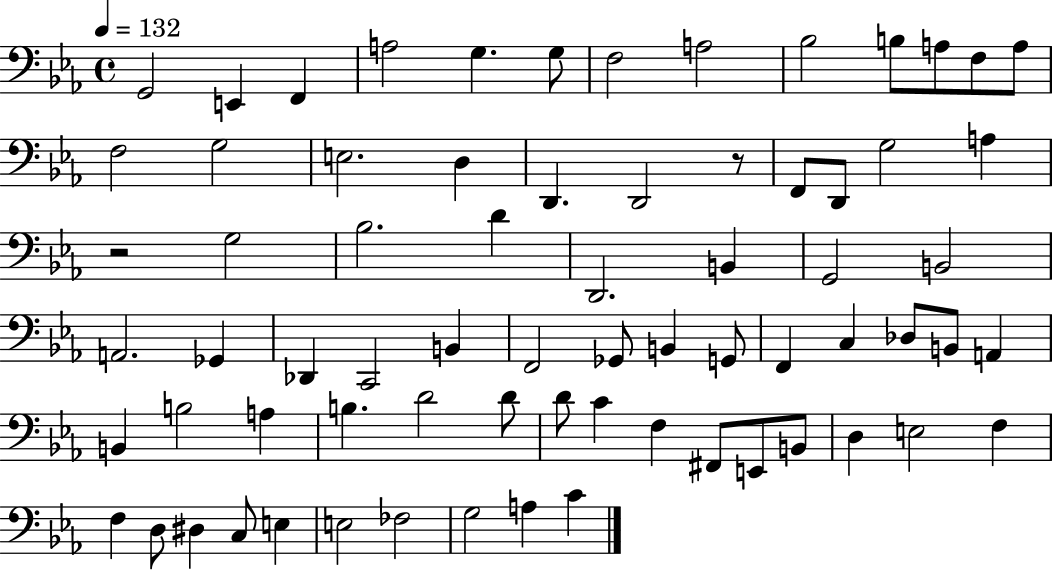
{
  \clef bass
  \time 4/4
  \defaultTimeSignature
  \key ees \major
  \tempo 4 = 132
  g,2 e,4 f,4 | a2 g4. g8 | f2 a2 | bes2 b8 a8 f8 a8 | \break f2 g2 | e2. d4 | d,4. d,2 r8 | f,8 d,8 g2 a4 | \break r2 g2 | bes2. d'4 | d,2. b,4 | g,2 b,2 | \break a,2. ges,4 | des,4 c,2 b,4 | f,2 ges,8 b,4 g,8 | f,4 c4 des8 b,8 a,4 | \break b,4 b2 a4 | b4. d'2 d'8 | d'8 c'4 f4 fis,8 e,8 b,8 | d4 e2 f4 | \break f4 d8 dis4 c8 e4 | e2 fes2 | g2 a4 c'4 | \bar "|."
}